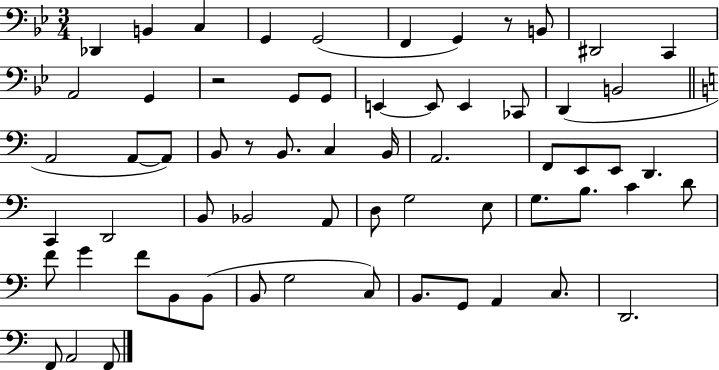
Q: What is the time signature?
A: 3/4